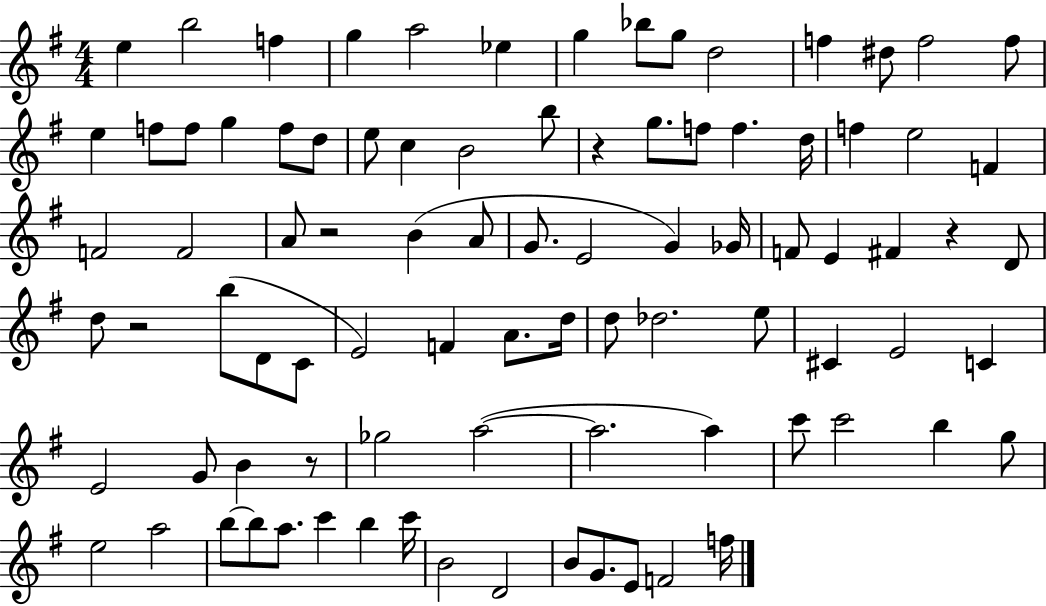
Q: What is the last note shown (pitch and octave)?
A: F5